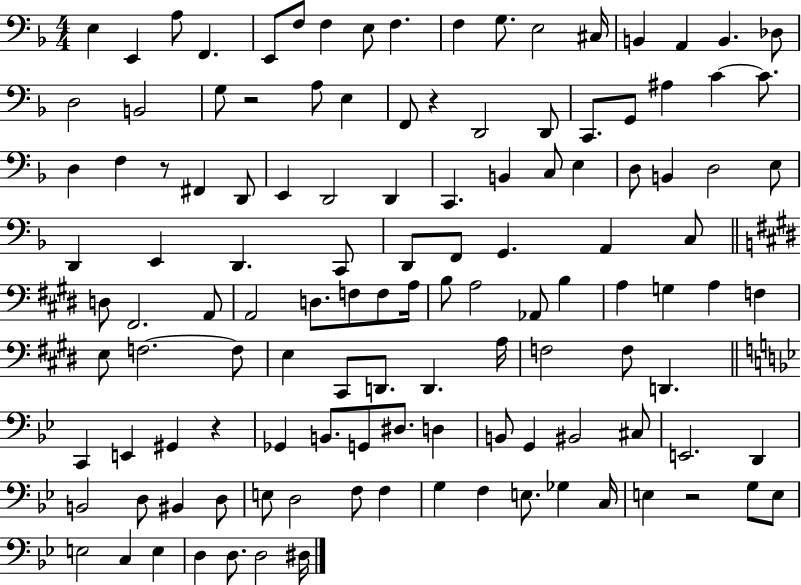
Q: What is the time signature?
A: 4/4